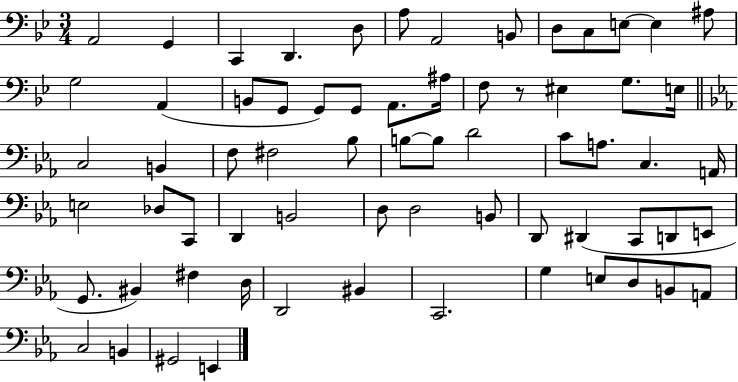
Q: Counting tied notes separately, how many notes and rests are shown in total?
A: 67